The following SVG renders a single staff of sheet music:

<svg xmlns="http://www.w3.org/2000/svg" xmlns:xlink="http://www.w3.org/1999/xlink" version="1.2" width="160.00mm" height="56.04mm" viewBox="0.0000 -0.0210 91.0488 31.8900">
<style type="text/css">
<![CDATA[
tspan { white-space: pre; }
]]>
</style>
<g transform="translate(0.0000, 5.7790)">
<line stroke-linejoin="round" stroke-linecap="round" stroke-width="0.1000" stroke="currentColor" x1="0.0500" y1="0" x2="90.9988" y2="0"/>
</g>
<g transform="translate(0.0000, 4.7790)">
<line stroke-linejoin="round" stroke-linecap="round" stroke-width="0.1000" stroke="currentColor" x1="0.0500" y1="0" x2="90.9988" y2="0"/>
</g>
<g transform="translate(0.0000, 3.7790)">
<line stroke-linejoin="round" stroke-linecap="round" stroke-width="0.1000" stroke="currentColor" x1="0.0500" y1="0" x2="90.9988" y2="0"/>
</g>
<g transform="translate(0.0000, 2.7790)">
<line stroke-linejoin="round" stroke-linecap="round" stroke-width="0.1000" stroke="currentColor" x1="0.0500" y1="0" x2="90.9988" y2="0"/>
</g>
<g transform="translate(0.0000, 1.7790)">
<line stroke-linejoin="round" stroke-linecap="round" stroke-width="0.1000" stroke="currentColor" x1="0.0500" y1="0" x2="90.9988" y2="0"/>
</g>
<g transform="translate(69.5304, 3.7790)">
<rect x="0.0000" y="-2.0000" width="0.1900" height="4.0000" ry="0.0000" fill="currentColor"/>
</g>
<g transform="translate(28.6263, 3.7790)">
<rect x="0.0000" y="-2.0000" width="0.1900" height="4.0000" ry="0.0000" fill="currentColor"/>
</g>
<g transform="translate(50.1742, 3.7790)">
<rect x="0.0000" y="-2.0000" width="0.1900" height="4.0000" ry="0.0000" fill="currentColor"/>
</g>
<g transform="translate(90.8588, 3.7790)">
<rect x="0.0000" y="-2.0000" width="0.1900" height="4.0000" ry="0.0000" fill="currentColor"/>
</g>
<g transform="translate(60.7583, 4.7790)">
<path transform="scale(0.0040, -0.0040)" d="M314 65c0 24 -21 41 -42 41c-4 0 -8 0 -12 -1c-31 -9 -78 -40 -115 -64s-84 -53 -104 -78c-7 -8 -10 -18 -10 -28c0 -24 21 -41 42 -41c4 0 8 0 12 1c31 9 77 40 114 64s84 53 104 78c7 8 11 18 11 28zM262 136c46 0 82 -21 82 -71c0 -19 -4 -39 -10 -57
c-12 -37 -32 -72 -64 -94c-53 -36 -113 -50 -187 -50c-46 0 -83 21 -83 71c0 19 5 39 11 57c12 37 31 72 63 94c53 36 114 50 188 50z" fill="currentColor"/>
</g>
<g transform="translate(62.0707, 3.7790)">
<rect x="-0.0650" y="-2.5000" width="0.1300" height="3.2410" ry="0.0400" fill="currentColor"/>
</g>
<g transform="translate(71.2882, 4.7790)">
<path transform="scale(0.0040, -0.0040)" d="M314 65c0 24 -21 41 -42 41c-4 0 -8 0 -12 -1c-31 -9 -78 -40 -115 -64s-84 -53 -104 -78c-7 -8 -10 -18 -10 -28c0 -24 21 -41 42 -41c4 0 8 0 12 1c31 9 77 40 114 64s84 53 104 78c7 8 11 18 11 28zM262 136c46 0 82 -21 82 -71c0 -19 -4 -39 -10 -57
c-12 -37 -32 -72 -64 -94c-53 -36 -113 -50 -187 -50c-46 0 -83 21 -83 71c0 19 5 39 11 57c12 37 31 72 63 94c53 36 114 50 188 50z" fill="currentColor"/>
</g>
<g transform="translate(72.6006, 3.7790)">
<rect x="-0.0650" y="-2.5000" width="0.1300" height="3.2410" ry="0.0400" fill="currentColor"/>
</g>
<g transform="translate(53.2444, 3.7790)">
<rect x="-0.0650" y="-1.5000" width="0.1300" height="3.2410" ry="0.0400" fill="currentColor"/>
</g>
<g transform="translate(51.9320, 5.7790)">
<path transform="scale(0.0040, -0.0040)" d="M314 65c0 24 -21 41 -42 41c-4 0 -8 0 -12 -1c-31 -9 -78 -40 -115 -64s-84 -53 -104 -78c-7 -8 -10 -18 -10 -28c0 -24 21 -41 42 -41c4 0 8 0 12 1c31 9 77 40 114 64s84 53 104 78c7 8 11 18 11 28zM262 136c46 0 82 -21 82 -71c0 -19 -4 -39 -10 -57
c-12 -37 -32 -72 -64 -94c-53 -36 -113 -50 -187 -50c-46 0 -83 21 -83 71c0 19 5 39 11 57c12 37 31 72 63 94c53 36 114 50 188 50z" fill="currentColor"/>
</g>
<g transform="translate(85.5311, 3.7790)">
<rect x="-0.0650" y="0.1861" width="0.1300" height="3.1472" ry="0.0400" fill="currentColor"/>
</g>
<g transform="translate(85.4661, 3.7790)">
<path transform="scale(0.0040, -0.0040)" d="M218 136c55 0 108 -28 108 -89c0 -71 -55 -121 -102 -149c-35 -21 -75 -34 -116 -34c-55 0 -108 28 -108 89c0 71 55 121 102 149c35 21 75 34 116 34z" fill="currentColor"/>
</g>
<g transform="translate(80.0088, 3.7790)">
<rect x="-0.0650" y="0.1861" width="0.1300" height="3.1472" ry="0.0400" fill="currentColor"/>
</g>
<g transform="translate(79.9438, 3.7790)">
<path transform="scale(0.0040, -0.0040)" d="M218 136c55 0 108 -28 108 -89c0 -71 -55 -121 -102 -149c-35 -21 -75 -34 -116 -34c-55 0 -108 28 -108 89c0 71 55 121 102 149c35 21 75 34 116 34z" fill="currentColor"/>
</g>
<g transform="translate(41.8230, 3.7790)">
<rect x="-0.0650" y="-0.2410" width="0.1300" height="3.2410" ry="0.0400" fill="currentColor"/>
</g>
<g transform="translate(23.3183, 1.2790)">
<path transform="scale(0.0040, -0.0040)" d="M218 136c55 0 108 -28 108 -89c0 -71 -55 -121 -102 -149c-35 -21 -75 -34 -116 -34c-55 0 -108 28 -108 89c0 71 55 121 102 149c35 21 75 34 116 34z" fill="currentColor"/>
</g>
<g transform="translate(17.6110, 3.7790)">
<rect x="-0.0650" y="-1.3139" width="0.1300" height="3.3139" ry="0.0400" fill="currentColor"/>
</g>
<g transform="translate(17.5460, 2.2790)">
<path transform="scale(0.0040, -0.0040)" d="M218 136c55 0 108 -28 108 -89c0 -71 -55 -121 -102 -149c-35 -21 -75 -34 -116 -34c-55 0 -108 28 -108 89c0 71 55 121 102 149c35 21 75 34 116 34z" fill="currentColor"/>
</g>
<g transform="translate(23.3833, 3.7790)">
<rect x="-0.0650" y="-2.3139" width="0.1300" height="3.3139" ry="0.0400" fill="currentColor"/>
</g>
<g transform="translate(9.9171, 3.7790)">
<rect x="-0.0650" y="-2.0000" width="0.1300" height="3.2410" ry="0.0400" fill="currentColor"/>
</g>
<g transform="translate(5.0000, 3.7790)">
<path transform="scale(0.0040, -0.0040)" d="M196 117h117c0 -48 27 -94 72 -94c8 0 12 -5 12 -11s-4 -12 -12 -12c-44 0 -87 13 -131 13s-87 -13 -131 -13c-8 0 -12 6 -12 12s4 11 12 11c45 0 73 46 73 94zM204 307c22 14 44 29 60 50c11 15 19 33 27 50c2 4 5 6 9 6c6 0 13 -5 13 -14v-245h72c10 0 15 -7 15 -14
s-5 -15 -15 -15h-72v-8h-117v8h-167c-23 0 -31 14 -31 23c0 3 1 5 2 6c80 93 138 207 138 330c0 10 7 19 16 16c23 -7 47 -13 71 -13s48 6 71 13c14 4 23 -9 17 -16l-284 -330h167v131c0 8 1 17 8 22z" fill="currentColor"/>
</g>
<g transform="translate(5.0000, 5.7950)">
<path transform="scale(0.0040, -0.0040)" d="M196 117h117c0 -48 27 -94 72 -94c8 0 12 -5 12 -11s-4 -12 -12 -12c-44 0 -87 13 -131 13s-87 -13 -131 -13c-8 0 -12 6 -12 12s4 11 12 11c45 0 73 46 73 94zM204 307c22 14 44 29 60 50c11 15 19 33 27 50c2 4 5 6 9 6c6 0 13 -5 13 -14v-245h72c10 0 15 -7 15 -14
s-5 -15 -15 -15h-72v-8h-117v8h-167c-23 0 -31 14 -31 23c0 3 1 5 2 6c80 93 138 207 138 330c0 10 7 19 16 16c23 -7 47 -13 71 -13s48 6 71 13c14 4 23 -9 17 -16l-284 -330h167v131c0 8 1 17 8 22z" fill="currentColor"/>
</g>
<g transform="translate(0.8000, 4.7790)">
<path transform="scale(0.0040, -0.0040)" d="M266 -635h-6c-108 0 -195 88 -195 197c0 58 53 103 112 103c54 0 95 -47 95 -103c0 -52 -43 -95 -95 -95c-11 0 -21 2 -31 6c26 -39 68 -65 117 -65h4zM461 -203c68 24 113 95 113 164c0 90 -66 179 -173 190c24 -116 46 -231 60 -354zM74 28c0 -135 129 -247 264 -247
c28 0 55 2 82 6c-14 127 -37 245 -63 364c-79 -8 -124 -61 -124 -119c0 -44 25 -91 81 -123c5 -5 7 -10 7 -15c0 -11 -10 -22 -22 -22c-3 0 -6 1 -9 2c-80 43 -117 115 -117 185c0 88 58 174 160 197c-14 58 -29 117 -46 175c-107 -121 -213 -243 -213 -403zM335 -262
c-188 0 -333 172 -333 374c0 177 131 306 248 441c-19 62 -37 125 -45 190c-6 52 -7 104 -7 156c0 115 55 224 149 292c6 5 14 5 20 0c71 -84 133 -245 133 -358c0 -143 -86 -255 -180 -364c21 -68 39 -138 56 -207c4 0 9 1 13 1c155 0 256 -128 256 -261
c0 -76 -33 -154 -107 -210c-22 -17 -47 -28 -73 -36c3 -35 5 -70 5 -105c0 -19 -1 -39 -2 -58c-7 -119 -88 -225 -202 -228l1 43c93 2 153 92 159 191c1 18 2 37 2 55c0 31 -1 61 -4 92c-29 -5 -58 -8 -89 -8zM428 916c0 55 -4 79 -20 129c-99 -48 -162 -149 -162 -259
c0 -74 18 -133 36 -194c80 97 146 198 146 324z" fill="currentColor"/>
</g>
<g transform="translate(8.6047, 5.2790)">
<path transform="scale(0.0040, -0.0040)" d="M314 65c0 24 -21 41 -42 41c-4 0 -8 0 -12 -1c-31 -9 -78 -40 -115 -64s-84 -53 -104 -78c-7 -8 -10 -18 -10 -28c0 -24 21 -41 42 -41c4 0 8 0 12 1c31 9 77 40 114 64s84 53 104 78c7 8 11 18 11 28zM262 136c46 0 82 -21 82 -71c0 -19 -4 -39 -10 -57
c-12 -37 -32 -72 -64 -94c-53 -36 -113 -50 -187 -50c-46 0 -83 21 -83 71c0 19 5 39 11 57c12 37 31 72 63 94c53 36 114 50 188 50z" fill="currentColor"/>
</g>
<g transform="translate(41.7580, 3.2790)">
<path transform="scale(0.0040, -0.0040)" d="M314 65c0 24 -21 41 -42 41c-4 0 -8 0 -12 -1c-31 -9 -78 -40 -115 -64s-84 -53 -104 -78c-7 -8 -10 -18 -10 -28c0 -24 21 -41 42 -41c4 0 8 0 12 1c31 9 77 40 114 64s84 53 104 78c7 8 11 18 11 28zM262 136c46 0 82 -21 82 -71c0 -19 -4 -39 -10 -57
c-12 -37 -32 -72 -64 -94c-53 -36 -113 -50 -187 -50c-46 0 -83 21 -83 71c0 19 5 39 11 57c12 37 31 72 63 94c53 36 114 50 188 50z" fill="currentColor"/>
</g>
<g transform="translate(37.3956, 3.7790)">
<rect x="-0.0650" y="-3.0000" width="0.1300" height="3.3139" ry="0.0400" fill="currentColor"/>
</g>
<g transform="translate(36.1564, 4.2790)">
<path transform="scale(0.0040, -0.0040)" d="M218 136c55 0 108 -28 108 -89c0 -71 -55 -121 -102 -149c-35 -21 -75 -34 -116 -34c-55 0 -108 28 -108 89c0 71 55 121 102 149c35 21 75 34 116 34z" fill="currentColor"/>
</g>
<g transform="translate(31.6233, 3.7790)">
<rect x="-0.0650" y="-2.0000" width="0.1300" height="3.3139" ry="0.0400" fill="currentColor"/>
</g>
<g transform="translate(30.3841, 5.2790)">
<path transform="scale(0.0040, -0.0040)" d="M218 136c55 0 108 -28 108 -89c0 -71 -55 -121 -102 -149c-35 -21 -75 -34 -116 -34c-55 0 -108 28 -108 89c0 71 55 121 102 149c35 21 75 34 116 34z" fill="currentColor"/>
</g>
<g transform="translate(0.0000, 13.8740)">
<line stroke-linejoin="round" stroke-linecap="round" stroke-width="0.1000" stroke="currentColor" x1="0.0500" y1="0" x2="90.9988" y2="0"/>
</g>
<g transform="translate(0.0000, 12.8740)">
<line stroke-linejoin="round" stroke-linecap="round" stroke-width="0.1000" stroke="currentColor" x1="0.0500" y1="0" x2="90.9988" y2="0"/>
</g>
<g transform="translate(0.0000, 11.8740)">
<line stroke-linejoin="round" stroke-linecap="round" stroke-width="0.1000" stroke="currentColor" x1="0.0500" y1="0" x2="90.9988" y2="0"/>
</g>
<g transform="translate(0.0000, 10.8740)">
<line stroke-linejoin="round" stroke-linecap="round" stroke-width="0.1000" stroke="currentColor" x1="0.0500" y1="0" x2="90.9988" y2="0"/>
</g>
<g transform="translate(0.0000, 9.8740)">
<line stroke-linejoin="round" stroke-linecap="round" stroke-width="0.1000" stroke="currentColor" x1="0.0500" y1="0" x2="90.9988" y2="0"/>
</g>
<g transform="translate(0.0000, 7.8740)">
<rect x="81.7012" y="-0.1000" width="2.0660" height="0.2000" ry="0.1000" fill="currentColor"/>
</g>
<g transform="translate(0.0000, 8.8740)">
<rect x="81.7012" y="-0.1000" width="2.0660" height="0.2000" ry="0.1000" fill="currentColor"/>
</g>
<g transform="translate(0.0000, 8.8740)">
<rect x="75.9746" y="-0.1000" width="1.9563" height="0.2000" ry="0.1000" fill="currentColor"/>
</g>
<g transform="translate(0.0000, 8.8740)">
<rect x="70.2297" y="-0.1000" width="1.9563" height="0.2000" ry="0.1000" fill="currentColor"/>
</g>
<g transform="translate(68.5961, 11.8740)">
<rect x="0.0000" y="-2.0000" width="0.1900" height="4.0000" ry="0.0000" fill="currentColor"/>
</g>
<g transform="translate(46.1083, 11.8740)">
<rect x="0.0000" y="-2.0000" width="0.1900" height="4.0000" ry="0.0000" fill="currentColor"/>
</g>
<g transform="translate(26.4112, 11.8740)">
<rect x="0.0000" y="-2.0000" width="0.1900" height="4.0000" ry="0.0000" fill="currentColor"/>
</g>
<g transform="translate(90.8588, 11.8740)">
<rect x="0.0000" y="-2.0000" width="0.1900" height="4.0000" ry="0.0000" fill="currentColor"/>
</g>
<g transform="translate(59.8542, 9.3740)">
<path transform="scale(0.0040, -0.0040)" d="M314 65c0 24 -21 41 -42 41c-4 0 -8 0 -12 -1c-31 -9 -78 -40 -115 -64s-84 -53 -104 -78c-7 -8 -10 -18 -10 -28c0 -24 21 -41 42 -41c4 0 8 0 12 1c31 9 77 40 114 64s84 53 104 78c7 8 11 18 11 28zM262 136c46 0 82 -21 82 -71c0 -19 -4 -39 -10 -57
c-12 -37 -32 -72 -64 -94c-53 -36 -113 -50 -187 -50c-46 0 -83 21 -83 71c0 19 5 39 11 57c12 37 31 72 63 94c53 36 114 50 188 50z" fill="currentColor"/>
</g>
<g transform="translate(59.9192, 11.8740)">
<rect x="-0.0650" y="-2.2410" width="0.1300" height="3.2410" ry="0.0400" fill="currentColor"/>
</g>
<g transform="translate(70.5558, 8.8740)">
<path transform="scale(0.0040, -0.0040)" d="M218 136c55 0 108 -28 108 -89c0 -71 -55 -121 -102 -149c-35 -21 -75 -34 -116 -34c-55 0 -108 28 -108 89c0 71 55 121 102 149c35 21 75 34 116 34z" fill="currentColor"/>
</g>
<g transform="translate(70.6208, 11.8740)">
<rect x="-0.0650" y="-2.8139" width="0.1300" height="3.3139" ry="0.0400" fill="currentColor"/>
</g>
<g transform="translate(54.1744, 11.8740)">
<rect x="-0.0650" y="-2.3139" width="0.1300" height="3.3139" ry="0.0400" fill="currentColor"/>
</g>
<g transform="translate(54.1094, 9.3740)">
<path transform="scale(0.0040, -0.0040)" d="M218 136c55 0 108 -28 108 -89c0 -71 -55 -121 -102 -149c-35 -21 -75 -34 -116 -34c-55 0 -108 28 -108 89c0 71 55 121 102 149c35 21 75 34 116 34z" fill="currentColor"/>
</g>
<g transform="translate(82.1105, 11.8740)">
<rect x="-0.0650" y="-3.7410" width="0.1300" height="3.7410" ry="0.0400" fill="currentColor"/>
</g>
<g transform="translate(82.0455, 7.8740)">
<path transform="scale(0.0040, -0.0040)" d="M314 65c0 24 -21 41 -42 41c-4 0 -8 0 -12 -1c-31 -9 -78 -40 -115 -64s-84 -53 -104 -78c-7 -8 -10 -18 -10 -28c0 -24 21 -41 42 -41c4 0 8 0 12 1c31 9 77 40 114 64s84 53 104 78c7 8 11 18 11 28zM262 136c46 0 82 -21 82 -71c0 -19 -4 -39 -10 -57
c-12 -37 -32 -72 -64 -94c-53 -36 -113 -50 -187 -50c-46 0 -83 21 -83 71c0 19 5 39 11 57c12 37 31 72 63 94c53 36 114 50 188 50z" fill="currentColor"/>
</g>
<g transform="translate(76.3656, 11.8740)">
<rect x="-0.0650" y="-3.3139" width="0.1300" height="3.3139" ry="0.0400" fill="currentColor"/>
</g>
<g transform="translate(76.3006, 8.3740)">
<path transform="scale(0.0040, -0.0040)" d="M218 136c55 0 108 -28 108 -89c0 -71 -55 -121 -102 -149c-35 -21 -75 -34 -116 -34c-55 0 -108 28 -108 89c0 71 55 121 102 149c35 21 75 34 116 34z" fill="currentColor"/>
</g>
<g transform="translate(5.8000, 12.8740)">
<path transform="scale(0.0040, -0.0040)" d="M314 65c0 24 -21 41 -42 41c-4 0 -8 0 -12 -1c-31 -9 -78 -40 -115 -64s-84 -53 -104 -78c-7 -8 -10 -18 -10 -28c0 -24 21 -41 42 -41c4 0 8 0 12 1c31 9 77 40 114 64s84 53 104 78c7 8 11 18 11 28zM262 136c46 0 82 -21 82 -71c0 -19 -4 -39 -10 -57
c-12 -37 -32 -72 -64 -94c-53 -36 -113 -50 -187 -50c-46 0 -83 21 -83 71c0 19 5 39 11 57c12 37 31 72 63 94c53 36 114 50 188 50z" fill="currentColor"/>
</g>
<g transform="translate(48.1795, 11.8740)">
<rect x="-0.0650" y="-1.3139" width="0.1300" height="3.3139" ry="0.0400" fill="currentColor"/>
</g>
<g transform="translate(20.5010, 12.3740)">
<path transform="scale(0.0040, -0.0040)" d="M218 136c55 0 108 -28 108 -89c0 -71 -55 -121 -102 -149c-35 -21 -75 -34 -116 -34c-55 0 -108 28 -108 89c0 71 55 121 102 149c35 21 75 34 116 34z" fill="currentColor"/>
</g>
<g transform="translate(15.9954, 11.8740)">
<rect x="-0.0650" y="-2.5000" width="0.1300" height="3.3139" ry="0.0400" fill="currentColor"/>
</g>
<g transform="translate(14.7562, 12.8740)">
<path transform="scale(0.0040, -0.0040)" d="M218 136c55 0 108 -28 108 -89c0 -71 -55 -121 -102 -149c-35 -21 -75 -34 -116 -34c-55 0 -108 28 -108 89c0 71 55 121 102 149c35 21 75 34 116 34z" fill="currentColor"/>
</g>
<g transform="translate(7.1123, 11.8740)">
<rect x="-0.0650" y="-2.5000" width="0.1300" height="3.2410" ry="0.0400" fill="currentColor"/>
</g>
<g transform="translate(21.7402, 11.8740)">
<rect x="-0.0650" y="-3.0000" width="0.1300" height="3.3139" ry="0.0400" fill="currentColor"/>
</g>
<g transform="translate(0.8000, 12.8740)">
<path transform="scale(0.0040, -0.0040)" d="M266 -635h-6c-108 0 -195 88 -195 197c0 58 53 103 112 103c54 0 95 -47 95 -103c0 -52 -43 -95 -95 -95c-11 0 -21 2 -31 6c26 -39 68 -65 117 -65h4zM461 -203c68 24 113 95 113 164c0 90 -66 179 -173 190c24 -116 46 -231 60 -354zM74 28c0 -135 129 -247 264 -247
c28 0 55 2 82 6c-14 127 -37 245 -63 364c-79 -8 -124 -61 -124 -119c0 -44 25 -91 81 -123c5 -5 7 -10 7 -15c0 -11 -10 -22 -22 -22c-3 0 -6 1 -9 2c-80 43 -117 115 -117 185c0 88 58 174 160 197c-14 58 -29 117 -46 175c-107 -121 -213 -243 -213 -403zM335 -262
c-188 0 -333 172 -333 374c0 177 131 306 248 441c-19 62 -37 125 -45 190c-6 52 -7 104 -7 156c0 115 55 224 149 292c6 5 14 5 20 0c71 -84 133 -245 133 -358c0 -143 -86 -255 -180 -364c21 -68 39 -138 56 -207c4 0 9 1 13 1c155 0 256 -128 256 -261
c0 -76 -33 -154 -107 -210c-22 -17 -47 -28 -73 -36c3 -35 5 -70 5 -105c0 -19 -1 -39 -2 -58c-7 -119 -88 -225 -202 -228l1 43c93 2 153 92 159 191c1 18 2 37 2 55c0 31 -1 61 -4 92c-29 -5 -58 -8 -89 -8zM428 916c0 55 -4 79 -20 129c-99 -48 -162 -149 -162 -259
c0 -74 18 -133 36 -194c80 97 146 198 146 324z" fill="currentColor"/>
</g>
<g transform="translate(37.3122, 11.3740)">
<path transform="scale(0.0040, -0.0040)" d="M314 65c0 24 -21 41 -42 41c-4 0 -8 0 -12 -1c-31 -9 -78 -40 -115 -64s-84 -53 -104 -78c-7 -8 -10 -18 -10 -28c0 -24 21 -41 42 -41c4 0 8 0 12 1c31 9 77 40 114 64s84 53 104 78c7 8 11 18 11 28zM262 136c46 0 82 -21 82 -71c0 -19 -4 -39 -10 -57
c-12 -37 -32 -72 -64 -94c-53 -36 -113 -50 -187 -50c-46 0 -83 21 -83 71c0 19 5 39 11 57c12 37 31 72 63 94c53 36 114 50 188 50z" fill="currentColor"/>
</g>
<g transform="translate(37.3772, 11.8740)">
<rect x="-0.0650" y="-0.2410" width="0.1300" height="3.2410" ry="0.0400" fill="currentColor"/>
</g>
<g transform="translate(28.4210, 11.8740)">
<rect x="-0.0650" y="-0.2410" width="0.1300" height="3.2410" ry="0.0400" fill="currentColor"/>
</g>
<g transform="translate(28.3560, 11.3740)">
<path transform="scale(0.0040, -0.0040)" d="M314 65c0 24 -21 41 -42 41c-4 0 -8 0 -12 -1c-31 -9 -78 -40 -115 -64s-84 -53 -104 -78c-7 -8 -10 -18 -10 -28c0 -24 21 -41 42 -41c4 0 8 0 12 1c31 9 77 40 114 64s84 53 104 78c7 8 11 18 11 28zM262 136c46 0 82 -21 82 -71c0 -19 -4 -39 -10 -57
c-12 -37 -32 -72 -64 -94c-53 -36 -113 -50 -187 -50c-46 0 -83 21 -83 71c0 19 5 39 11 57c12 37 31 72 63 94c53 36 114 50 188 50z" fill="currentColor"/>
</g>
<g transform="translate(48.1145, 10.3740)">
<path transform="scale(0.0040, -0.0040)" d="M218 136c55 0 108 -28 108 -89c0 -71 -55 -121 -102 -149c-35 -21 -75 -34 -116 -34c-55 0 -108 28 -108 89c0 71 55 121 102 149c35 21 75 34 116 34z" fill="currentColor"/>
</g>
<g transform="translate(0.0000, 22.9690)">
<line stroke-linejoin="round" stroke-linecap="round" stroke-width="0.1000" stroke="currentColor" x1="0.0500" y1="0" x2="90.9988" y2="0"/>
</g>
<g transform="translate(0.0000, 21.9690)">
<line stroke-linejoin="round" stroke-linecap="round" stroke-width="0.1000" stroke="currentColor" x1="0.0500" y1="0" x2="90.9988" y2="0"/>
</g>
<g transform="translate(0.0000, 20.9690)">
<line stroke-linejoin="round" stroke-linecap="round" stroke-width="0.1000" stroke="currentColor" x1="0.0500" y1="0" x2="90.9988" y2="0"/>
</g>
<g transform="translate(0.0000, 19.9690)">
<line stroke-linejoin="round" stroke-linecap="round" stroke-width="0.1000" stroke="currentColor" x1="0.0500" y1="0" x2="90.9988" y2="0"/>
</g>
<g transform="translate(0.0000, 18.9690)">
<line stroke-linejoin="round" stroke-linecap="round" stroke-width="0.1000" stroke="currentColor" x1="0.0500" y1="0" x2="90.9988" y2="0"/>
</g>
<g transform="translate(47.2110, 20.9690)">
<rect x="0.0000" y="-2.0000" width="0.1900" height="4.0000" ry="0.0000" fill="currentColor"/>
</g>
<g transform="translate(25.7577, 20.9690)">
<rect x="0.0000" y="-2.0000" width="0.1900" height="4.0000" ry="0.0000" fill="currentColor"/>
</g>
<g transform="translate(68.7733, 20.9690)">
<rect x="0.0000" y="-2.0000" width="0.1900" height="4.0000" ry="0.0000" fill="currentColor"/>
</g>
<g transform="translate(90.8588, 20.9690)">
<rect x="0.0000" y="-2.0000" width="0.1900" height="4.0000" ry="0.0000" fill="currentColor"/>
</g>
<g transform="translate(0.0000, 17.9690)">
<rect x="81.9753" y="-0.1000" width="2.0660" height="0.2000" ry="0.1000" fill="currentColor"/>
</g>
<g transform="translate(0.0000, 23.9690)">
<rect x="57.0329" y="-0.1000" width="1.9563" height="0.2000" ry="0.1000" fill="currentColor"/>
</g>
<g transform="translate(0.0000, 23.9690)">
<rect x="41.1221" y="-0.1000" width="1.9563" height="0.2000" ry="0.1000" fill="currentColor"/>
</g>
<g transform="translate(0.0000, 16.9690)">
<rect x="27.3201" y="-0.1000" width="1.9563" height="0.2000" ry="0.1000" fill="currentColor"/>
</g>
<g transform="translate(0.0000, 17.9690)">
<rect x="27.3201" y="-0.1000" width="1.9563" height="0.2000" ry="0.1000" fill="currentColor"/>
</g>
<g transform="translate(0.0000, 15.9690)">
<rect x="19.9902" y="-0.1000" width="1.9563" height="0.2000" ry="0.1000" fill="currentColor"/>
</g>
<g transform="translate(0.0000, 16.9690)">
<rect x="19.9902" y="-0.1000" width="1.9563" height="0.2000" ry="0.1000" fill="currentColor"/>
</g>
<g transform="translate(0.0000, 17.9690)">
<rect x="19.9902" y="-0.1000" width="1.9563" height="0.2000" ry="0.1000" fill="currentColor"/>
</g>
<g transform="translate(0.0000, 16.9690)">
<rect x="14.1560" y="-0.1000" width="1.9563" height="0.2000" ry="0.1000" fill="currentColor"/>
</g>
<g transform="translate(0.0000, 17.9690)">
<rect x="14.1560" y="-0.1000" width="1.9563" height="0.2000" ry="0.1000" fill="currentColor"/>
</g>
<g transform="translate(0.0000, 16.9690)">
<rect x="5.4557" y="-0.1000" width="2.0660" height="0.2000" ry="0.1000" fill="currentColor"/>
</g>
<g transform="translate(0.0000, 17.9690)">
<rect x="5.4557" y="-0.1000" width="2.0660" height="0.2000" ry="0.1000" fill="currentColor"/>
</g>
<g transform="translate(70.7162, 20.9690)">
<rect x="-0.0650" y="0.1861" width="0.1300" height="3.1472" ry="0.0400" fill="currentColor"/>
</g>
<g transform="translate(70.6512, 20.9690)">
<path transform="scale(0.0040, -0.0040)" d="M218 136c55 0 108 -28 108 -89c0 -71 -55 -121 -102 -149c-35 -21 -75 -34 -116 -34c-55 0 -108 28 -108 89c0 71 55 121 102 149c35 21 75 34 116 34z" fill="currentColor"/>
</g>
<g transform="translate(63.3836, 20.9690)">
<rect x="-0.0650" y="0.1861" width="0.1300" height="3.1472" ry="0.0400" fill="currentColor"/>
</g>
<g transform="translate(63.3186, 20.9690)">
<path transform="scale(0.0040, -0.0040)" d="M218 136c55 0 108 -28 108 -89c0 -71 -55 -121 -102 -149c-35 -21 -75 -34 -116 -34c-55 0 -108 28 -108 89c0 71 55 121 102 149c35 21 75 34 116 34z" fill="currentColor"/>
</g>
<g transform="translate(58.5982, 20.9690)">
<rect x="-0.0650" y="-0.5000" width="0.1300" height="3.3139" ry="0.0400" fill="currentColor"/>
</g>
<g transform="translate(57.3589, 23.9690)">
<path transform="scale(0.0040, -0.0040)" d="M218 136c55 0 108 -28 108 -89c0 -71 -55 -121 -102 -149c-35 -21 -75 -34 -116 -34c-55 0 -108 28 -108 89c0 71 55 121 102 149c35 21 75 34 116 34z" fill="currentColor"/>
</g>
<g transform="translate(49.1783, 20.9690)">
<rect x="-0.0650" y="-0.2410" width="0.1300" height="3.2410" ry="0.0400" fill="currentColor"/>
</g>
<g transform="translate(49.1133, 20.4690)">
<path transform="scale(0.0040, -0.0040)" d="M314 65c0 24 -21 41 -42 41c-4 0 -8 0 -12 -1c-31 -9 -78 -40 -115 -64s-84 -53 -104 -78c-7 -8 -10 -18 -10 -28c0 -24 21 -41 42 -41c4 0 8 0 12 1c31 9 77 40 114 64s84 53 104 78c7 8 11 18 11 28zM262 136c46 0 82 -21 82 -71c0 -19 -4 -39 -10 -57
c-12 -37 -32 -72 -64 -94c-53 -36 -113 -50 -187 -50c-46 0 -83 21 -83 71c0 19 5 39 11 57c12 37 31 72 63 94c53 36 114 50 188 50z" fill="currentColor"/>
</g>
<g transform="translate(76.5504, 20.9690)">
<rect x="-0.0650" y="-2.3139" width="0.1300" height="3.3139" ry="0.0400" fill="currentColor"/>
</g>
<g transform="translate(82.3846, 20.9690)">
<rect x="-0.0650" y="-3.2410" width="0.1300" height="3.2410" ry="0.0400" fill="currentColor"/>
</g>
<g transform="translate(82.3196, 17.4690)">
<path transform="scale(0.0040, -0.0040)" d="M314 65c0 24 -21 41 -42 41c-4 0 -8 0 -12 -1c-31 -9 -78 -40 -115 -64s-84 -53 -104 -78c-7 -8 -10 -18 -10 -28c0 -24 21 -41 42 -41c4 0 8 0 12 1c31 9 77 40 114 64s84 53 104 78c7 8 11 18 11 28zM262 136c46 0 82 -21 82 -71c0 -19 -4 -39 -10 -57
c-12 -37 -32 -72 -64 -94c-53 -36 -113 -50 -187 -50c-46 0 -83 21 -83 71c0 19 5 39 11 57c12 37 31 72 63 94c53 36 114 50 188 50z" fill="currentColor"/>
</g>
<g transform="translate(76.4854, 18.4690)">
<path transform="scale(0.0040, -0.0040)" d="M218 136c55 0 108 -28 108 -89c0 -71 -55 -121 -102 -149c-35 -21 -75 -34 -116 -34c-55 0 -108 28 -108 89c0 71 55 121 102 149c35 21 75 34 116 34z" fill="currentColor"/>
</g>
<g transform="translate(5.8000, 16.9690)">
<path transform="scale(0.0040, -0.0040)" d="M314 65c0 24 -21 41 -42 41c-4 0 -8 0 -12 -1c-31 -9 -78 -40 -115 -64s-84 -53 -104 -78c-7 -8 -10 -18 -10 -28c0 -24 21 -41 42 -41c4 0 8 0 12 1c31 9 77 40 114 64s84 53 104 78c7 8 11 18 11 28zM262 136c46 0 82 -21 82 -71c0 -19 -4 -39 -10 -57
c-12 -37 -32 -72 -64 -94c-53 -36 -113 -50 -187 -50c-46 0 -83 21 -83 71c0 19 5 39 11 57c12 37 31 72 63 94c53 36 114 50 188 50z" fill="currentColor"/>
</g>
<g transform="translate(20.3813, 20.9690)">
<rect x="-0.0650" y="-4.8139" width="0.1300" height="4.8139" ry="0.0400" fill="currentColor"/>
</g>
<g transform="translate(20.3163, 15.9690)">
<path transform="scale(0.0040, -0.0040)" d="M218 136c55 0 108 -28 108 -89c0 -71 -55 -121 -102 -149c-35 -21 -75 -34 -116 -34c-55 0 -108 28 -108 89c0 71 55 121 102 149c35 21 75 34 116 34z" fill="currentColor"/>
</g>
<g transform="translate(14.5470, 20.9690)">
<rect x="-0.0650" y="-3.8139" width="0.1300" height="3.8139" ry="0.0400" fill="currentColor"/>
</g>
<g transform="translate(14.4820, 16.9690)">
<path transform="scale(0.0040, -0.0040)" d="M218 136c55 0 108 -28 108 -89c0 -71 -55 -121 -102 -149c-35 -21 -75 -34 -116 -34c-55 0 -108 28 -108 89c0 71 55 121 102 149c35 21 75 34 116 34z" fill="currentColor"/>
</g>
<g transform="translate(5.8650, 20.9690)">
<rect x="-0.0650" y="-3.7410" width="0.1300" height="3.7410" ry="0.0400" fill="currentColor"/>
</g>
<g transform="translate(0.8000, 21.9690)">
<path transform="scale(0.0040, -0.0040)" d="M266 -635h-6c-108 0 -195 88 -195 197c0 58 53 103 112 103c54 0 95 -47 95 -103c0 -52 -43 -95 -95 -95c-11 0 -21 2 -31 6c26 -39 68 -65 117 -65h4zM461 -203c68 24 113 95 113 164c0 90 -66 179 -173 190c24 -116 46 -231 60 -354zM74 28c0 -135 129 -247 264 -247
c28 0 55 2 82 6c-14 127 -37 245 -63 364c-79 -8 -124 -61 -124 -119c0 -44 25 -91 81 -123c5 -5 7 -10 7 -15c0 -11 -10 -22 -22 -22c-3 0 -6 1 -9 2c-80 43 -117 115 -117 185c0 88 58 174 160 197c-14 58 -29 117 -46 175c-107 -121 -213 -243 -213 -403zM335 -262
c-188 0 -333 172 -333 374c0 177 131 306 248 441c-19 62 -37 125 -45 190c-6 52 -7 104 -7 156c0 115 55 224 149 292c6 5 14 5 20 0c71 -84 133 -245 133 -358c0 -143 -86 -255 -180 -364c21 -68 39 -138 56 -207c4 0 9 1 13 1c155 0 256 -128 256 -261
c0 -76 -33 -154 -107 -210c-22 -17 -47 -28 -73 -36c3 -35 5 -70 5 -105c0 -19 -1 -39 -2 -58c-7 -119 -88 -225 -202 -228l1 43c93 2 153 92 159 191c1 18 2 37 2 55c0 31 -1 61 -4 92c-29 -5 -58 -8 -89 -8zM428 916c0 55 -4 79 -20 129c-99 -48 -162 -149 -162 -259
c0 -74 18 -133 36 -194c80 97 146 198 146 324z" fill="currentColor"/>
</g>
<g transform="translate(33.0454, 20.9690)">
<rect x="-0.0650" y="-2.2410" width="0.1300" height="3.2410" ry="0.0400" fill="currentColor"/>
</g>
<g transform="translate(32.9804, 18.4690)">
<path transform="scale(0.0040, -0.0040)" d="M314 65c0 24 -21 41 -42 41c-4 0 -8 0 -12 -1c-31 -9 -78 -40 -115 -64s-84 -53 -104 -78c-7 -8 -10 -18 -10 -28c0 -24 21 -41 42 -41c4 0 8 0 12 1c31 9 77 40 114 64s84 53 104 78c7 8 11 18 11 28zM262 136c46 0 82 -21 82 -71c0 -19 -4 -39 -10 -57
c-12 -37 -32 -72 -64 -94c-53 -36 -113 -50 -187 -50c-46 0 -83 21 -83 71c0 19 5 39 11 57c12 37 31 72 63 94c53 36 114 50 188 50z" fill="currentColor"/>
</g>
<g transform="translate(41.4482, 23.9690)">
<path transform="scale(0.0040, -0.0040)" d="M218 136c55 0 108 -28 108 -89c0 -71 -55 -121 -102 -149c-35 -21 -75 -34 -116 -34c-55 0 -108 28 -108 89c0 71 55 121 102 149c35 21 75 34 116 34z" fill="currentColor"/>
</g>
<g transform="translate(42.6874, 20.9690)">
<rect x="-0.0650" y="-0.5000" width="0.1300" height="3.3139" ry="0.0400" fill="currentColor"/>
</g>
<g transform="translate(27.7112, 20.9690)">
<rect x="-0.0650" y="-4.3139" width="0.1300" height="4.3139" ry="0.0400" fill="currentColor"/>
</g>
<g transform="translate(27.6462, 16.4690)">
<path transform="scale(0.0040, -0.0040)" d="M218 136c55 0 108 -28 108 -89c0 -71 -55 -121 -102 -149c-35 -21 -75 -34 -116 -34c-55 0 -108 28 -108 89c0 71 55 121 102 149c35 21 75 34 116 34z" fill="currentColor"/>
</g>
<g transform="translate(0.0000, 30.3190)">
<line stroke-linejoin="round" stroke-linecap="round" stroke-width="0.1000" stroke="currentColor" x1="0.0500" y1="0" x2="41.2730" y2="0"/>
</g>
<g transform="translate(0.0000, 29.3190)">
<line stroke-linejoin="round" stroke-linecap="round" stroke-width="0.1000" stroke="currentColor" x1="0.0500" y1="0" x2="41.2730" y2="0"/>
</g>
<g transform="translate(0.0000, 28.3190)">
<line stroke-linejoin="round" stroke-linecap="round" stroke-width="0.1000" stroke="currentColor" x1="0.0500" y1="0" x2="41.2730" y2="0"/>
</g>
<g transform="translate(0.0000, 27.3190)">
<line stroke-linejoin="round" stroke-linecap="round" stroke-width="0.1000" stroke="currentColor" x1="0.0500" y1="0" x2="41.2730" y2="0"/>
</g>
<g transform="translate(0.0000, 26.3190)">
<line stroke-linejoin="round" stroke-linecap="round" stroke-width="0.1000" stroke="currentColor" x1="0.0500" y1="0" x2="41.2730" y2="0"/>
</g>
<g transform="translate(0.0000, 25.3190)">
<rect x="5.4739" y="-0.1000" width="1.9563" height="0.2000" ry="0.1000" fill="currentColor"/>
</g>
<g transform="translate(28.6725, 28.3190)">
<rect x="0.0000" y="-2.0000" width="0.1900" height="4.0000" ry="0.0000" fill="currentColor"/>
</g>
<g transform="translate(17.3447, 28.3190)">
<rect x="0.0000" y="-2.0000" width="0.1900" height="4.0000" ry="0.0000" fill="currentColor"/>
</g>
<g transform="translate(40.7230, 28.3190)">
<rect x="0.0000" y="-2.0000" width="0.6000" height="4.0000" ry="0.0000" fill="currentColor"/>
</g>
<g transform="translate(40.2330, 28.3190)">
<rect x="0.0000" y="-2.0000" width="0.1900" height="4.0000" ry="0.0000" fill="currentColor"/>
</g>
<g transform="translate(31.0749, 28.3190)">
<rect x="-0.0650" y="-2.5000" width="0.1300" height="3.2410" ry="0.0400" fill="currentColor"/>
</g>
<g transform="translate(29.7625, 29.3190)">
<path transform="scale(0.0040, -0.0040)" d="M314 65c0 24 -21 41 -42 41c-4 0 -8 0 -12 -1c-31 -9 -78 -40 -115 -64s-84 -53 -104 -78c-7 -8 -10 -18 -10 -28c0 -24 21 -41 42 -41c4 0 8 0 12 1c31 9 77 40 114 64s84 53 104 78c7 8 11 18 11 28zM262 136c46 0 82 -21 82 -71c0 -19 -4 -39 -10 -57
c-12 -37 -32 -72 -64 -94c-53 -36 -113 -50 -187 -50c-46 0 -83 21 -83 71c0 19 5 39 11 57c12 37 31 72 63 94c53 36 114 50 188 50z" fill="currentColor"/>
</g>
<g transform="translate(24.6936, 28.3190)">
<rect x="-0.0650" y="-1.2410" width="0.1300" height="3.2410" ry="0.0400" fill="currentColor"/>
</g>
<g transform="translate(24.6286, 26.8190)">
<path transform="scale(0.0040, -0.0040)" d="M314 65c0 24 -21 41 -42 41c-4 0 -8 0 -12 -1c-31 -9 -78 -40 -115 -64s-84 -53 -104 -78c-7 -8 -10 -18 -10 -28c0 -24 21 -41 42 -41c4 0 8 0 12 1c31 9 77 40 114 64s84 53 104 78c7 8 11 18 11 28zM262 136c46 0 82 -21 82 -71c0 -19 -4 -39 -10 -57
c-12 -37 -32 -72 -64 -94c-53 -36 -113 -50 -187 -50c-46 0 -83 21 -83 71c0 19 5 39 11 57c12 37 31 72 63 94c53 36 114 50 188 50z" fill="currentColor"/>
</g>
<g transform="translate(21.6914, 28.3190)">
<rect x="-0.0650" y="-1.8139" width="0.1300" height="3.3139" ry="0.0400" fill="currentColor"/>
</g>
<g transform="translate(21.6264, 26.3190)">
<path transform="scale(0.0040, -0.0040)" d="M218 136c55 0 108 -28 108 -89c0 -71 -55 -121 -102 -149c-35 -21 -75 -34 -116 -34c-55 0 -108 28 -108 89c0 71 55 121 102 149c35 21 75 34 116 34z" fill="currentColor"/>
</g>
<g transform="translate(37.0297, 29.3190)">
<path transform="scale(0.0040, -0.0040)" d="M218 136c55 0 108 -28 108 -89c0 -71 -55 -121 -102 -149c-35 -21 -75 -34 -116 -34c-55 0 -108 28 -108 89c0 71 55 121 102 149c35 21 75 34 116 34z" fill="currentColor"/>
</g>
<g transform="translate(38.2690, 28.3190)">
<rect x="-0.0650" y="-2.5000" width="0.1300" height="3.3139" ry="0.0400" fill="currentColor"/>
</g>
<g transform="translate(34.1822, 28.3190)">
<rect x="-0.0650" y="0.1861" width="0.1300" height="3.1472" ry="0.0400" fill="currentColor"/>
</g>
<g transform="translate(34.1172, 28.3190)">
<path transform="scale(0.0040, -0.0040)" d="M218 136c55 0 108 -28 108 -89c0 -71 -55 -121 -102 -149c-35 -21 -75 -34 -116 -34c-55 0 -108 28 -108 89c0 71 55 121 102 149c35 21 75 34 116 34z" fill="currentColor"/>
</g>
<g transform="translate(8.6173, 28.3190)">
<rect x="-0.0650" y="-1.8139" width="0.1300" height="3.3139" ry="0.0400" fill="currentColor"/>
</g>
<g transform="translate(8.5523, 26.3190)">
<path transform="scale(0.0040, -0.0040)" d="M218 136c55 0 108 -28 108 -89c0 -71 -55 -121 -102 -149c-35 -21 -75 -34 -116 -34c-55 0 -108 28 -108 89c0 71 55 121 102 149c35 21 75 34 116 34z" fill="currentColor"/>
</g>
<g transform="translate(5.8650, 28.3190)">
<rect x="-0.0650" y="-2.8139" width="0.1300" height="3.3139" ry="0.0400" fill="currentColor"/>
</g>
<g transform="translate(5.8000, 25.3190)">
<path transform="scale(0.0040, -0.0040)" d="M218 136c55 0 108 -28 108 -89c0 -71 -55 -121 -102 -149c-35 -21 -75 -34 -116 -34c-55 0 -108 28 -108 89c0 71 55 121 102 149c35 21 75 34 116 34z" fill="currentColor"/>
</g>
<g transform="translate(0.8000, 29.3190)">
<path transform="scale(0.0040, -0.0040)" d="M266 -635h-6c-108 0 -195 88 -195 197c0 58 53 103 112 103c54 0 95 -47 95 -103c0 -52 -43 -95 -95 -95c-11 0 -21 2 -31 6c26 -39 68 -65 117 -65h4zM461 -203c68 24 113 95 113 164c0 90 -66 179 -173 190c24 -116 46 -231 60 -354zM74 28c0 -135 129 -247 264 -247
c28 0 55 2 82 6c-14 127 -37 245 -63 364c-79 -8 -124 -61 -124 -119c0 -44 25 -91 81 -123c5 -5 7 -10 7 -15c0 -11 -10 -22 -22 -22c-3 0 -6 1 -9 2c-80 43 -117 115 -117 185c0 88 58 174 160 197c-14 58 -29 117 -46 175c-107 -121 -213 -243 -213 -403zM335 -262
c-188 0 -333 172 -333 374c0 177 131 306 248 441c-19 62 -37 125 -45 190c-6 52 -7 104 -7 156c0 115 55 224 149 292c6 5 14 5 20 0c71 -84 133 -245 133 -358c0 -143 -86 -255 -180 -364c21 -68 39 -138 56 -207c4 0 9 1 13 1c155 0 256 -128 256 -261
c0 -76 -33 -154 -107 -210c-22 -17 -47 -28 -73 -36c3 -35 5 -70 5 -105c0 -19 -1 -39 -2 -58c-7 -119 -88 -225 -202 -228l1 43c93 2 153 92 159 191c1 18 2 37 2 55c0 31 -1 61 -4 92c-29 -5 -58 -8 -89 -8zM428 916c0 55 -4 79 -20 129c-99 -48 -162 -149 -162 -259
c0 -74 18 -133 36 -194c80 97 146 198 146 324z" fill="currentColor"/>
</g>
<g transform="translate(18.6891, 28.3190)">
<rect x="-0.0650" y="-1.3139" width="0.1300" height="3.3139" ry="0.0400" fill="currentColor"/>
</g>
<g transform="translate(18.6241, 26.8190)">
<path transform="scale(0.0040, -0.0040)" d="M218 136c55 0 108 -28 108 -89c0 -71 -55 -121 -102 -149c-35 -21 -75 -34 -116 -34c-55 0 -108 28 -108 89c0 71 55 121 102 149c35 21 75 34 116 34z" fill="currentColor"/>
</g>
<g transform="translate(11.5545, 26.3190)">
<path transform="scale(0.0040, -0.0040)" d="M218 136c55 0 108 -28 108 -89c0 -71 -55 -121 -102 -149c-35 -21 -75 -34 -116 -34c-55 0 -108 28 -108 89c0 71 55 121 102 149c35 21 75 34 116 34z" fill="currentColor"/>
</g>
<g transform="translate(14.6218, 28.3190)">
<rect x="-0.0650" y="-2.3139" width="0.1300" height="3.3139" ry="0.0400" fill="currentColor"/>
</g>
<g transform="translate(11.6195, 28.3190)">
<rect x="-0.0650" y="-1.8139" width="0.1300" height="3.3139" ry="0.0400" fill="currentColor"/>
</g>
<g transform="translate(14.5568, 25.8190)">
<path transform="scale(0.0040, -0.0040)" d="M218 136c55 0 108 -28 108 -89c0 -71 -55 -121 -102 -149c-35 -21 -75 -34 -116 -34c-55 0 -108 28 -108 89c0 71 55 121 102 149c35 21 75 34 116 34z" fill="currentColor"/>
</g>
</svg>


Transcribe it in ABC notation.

X:1
T:
M:4/4
L:1/8
K:C
F4 e2 g2 | F2 A2 c4 | E4 G4 | G4 B2 B2 |
G4 G2 A2 | c4 c4 | e2 g2 g4 | a2 b2 c'4 |
c'4 c'2 e'2 | d'2 g4 C2 | c4 C2 B2 | B2 g2 b4 |
a2 f2 f2 g2 | e2 f2 e4 | G4 B2 G2 |]